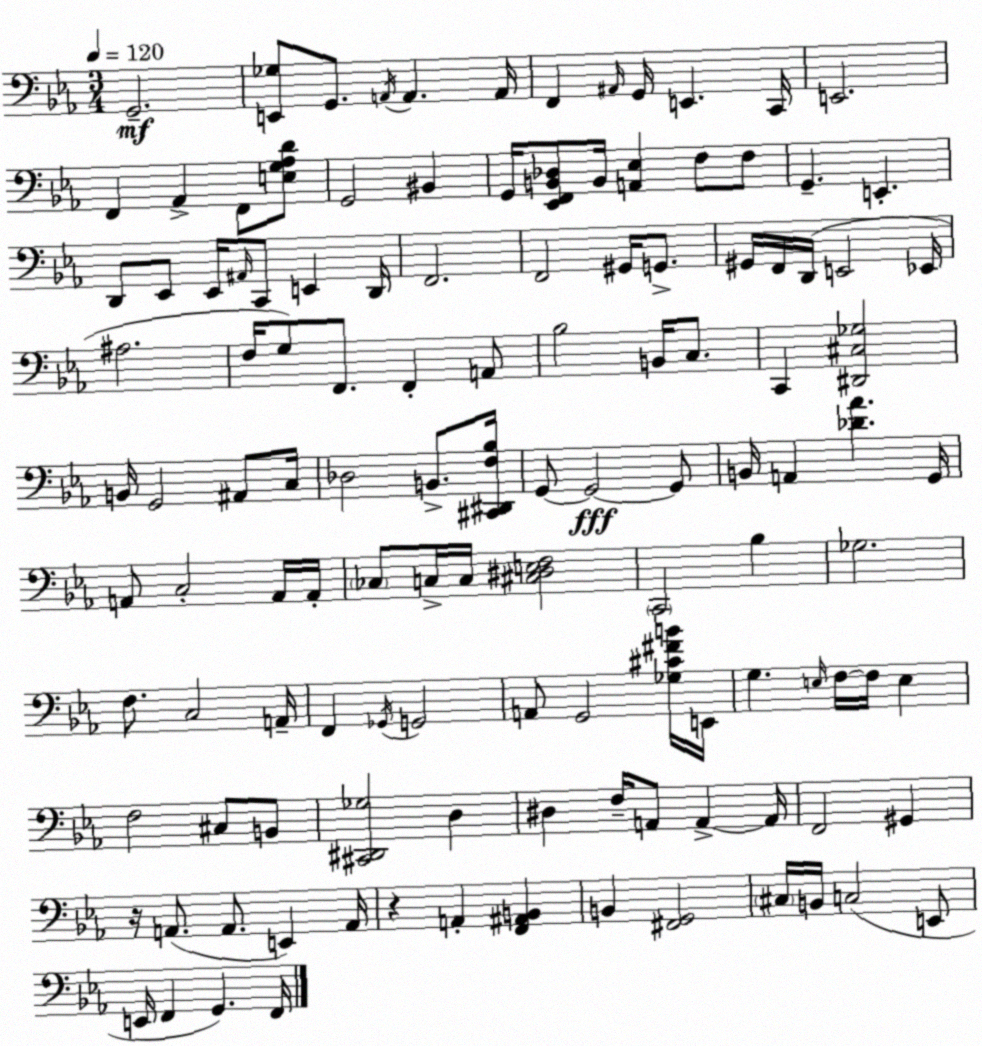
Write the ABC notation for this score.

X:1
T:
M:3/4
L:1/8
Q:1/4=120
K:Cm clef=bass
!mf!!tenuto!G,,6 | [=E,,_G,] =G,,3/2 {/=A,,/2} =A,,3 =A,,/2 | F,,2 {^A,,/2} G,,/2 =E,,3 C,,/2 | =E,,6 |
F,,2 !accent!A,,2 F,, [=E,G,A,D] | G,,4 ^B,,2 | G,,/2 [E,,F,,=B,,_D,] =B,,/2 [=A,,E,]2 F, F, | !tenuto!G,,3 .=E,,3 |
D,, E,, E,,/2 {^A,,/2} C,, =E,,2 D,,/2 | F,,6 | F,,4 ^G,,/2 !accent!=G,,3/2 | ^G,,/2 F,,/2 (D,,/2 =E,,4 _E,,/2 |
^A,6 | F,/2 G,) F,,3/2 .F,,2 =A,, | B,4 =B,,/2 C,3/2 | C,,2 [^D,,^C,_G,]4 |
=B,,/2 G,,4 ^A,, C,/2 | _D,4 !accent!=B,,3/2 [^C,,^D,,F,_B,]/2 | G,,- !fff!G,,4- G,, | =B,,/2 =A,,2 [_D_A]3 G,,/2 |
=A,, .C,4 =A,,/2 .=A,,/2 | _C, !accent!=C,/2 =C,/2 [^C,^D,=E,F,]4 | C,,4 B,2 | _G,6 |
F,3/2 C,4 !tenuto!=A,,/2 | F,,2 {/_G,,/2} =G,,4 | =A,, G,,4 [_G,^C^F=B]/2 =E,,/2 | G,3 {=E,/2} F,/2- F,/2 =E,2 |
F,4 ^C, =B,, | [^C,,^D,,_G,]4 =D,2 | ^D,2 !tenuto!F,/2 =A,, !accent!=A,,2- =A,,/2 | F,,4 ^G,,2 |
z/2 (=A,,3/2 =A,,3/2 =E,,2) =A,,/2 | z2 .=A,,2 [F,,^A,,=B,,]2 | =B,,2 [^F,,G,,]4 | ^C,/2 =B,,/2 (=C,4 =E,, |
=E,,/2 F,,2 G,,3) F,,/2 |]